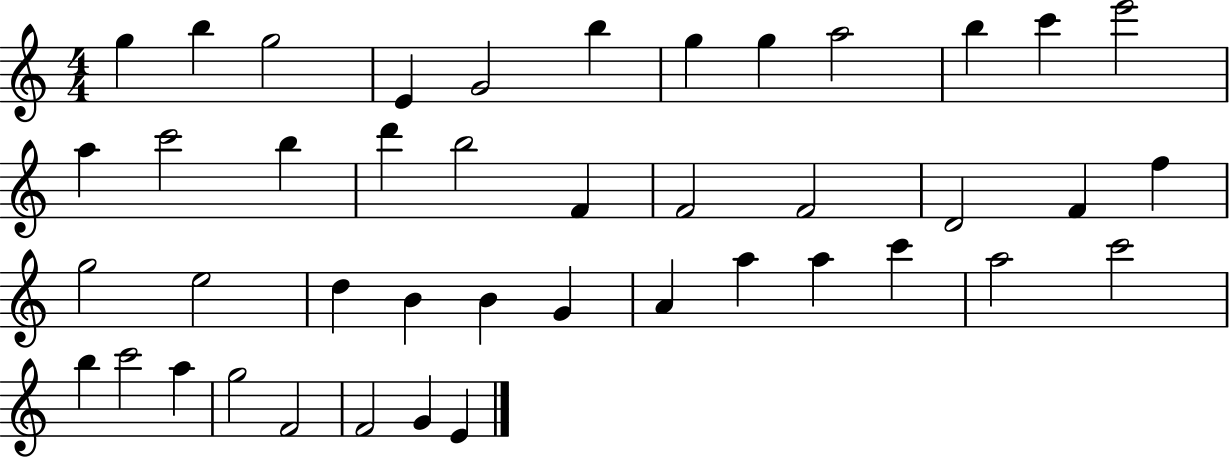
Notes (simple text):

G5/q B5/q G5/h E4/q G4/h B5/q G5/q G5/q A5/h B5/q C6/q E6/h A5/q C6/h B5/q D6/q B5/h F4/q F4/h F4/h D4/h F4/q F5/q G5/h E5/h D5/q B4/q B4/q G4/q A4/q A5/q A5/q C6/q A5/h C6/h B5/q C6/h A5/q G5/h F4/h F4/h G4/q E4/q